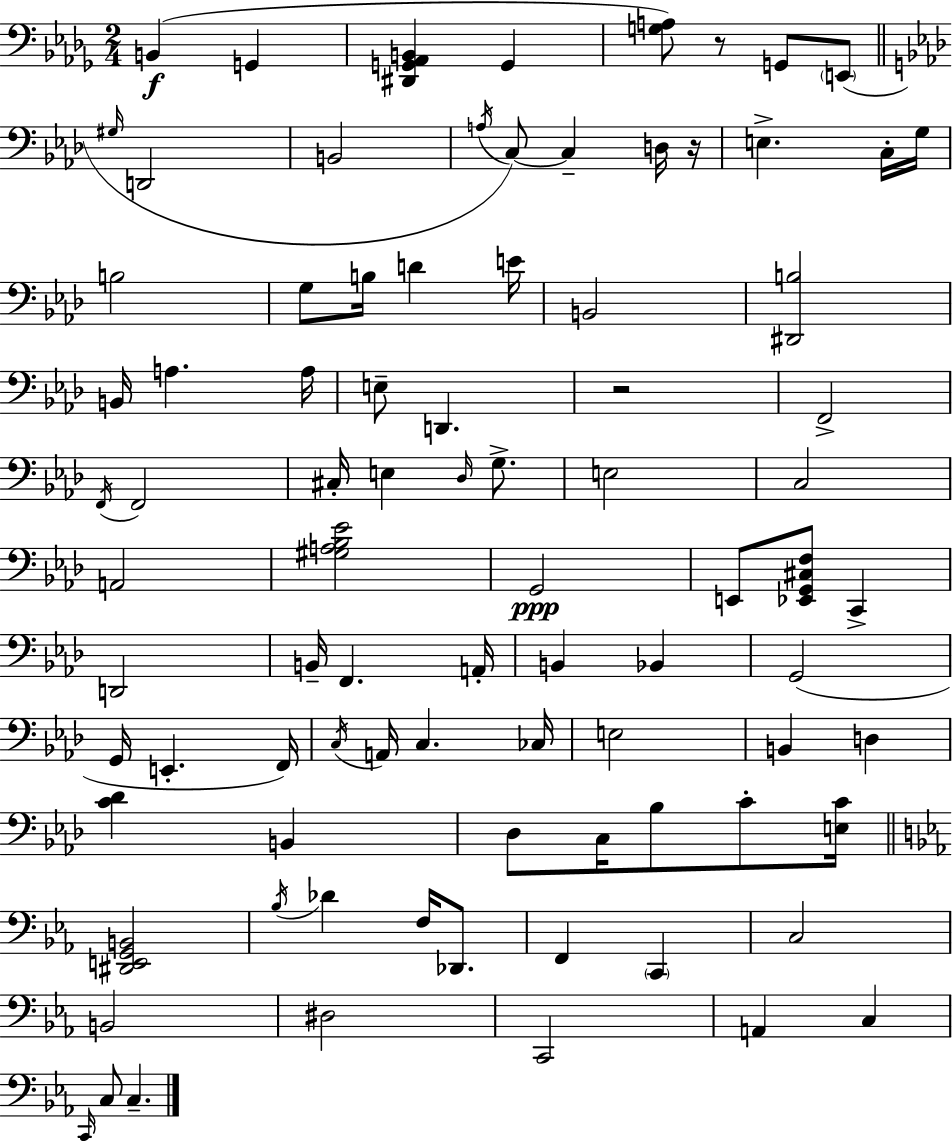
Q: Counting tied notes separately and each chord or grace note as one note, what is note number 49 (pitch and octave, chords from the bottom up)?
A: B2